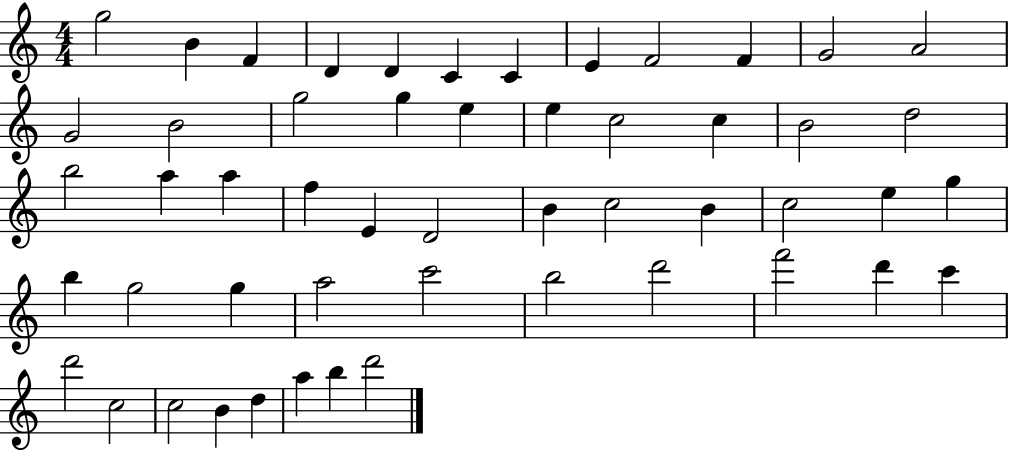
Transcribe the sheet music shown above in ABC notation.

X:1
T:
M:4/4
L:1/8
K:C
g4 B2 F2 | D2 D2 C2 C2 | E2 F4 F2 | G4 A4 |
G4 B4 | g4 g2 e2 | e2 c4 c2 | B4 d4 |
b4 a2 a2 | f2 E2 D4 | B2 c4 B2 | c4 e2 g2 |
b2 g4 g2 | a4 c'4 | b4 d'4 | f'4 d'2 c'2 |
d'4 c4 | c4 B2 d2 | a2 b2 d'4 |]